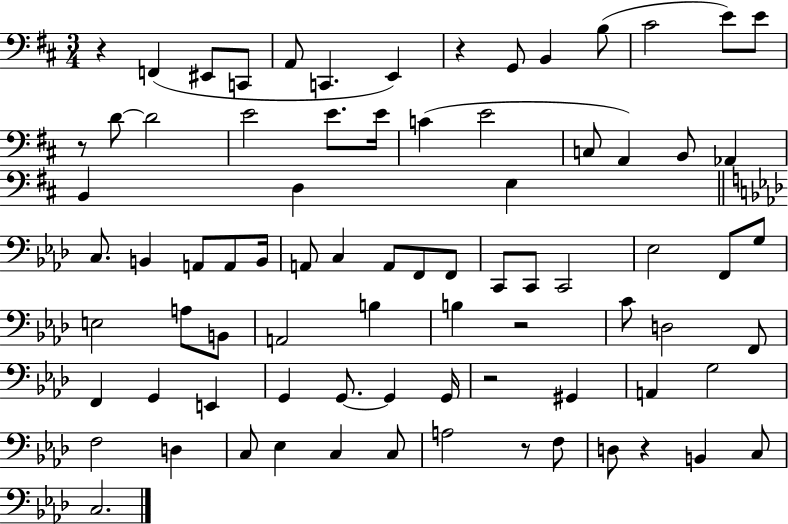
{
  \clef bass
  \numericTimeSignature
  \time 3/4
  \key d \major
  r4 f,4( eis,8 c,8 | a,8 c,4. e,4) | r4 g,8 b,4 b8( | cis'2 e'8) e'8 | \break r8 d'8~ d'2 | e'2 e'8. e'16 | c'4( e'2 | c8 a,4) b,8 aes,4 | \break b,4 d4 e4 | \bar "||" \break \key aes \major c8. b,4 a,8 a,8 b,16 | a,8 c4 a,8 f,8 f,8 | c,8 c,8 c,2 | ees2 f,8 g8 | \break e2 a8 b,8 | a,2 b4 | b4 r2 | c'8 d2 f,8 | \break f,4 g,4 e,4 | g,4 g,8.~ g,4 g,16 | r2 gis,4 | a,4 g2 | \break f2 d4 | c8 ees4 c4 c8 | a2 r8 f8 | d8 r4 b,4 c8 | \break c2. | \bar "|."
}